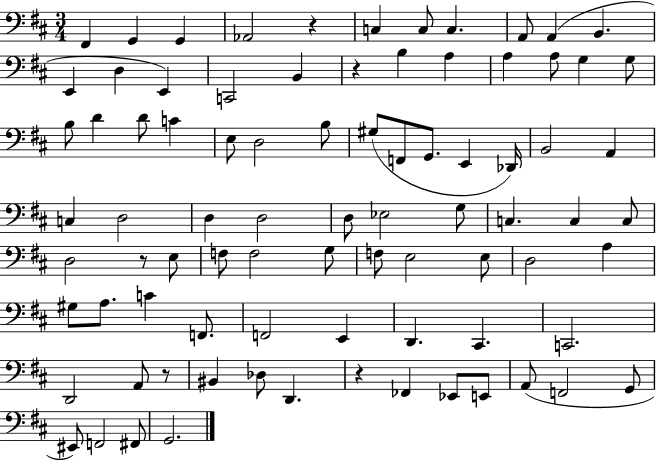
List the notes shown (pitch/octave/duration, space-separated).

F#2/q G2/q G2/q Ab2/h R/q C3/q C3/e C3/q. A2/e A2/q B2/q. E2/q D3/q E2/q C2/h B2/q R/q B3/q A3/q A3/q A3/e G3/q G3/e B3/e D4/q D4/e C4/q E3/e D3/h B3/e G#3/e F2/e G2/e. E2/q Db2/s B2/h A2/q C3/q D3/h D3/q D3/h D3/e Eb3/h G3/e C3/q. C3/q C3/e D3/h R/e E3/e F3/e F3/h G3/e F3/e E3/h E3/e D3/h A3/q G#3/e A3/e. C4/q F2/e. F2/h E2/q D2/q. C#2/q. C2/h. D2/h A2/e R/e B#2/q Db3/e D2/q. R/q Fb2/q Eb2/e E2/e A2/e F2/h G2/e E#2/e F2/h F#2/e G2/h.